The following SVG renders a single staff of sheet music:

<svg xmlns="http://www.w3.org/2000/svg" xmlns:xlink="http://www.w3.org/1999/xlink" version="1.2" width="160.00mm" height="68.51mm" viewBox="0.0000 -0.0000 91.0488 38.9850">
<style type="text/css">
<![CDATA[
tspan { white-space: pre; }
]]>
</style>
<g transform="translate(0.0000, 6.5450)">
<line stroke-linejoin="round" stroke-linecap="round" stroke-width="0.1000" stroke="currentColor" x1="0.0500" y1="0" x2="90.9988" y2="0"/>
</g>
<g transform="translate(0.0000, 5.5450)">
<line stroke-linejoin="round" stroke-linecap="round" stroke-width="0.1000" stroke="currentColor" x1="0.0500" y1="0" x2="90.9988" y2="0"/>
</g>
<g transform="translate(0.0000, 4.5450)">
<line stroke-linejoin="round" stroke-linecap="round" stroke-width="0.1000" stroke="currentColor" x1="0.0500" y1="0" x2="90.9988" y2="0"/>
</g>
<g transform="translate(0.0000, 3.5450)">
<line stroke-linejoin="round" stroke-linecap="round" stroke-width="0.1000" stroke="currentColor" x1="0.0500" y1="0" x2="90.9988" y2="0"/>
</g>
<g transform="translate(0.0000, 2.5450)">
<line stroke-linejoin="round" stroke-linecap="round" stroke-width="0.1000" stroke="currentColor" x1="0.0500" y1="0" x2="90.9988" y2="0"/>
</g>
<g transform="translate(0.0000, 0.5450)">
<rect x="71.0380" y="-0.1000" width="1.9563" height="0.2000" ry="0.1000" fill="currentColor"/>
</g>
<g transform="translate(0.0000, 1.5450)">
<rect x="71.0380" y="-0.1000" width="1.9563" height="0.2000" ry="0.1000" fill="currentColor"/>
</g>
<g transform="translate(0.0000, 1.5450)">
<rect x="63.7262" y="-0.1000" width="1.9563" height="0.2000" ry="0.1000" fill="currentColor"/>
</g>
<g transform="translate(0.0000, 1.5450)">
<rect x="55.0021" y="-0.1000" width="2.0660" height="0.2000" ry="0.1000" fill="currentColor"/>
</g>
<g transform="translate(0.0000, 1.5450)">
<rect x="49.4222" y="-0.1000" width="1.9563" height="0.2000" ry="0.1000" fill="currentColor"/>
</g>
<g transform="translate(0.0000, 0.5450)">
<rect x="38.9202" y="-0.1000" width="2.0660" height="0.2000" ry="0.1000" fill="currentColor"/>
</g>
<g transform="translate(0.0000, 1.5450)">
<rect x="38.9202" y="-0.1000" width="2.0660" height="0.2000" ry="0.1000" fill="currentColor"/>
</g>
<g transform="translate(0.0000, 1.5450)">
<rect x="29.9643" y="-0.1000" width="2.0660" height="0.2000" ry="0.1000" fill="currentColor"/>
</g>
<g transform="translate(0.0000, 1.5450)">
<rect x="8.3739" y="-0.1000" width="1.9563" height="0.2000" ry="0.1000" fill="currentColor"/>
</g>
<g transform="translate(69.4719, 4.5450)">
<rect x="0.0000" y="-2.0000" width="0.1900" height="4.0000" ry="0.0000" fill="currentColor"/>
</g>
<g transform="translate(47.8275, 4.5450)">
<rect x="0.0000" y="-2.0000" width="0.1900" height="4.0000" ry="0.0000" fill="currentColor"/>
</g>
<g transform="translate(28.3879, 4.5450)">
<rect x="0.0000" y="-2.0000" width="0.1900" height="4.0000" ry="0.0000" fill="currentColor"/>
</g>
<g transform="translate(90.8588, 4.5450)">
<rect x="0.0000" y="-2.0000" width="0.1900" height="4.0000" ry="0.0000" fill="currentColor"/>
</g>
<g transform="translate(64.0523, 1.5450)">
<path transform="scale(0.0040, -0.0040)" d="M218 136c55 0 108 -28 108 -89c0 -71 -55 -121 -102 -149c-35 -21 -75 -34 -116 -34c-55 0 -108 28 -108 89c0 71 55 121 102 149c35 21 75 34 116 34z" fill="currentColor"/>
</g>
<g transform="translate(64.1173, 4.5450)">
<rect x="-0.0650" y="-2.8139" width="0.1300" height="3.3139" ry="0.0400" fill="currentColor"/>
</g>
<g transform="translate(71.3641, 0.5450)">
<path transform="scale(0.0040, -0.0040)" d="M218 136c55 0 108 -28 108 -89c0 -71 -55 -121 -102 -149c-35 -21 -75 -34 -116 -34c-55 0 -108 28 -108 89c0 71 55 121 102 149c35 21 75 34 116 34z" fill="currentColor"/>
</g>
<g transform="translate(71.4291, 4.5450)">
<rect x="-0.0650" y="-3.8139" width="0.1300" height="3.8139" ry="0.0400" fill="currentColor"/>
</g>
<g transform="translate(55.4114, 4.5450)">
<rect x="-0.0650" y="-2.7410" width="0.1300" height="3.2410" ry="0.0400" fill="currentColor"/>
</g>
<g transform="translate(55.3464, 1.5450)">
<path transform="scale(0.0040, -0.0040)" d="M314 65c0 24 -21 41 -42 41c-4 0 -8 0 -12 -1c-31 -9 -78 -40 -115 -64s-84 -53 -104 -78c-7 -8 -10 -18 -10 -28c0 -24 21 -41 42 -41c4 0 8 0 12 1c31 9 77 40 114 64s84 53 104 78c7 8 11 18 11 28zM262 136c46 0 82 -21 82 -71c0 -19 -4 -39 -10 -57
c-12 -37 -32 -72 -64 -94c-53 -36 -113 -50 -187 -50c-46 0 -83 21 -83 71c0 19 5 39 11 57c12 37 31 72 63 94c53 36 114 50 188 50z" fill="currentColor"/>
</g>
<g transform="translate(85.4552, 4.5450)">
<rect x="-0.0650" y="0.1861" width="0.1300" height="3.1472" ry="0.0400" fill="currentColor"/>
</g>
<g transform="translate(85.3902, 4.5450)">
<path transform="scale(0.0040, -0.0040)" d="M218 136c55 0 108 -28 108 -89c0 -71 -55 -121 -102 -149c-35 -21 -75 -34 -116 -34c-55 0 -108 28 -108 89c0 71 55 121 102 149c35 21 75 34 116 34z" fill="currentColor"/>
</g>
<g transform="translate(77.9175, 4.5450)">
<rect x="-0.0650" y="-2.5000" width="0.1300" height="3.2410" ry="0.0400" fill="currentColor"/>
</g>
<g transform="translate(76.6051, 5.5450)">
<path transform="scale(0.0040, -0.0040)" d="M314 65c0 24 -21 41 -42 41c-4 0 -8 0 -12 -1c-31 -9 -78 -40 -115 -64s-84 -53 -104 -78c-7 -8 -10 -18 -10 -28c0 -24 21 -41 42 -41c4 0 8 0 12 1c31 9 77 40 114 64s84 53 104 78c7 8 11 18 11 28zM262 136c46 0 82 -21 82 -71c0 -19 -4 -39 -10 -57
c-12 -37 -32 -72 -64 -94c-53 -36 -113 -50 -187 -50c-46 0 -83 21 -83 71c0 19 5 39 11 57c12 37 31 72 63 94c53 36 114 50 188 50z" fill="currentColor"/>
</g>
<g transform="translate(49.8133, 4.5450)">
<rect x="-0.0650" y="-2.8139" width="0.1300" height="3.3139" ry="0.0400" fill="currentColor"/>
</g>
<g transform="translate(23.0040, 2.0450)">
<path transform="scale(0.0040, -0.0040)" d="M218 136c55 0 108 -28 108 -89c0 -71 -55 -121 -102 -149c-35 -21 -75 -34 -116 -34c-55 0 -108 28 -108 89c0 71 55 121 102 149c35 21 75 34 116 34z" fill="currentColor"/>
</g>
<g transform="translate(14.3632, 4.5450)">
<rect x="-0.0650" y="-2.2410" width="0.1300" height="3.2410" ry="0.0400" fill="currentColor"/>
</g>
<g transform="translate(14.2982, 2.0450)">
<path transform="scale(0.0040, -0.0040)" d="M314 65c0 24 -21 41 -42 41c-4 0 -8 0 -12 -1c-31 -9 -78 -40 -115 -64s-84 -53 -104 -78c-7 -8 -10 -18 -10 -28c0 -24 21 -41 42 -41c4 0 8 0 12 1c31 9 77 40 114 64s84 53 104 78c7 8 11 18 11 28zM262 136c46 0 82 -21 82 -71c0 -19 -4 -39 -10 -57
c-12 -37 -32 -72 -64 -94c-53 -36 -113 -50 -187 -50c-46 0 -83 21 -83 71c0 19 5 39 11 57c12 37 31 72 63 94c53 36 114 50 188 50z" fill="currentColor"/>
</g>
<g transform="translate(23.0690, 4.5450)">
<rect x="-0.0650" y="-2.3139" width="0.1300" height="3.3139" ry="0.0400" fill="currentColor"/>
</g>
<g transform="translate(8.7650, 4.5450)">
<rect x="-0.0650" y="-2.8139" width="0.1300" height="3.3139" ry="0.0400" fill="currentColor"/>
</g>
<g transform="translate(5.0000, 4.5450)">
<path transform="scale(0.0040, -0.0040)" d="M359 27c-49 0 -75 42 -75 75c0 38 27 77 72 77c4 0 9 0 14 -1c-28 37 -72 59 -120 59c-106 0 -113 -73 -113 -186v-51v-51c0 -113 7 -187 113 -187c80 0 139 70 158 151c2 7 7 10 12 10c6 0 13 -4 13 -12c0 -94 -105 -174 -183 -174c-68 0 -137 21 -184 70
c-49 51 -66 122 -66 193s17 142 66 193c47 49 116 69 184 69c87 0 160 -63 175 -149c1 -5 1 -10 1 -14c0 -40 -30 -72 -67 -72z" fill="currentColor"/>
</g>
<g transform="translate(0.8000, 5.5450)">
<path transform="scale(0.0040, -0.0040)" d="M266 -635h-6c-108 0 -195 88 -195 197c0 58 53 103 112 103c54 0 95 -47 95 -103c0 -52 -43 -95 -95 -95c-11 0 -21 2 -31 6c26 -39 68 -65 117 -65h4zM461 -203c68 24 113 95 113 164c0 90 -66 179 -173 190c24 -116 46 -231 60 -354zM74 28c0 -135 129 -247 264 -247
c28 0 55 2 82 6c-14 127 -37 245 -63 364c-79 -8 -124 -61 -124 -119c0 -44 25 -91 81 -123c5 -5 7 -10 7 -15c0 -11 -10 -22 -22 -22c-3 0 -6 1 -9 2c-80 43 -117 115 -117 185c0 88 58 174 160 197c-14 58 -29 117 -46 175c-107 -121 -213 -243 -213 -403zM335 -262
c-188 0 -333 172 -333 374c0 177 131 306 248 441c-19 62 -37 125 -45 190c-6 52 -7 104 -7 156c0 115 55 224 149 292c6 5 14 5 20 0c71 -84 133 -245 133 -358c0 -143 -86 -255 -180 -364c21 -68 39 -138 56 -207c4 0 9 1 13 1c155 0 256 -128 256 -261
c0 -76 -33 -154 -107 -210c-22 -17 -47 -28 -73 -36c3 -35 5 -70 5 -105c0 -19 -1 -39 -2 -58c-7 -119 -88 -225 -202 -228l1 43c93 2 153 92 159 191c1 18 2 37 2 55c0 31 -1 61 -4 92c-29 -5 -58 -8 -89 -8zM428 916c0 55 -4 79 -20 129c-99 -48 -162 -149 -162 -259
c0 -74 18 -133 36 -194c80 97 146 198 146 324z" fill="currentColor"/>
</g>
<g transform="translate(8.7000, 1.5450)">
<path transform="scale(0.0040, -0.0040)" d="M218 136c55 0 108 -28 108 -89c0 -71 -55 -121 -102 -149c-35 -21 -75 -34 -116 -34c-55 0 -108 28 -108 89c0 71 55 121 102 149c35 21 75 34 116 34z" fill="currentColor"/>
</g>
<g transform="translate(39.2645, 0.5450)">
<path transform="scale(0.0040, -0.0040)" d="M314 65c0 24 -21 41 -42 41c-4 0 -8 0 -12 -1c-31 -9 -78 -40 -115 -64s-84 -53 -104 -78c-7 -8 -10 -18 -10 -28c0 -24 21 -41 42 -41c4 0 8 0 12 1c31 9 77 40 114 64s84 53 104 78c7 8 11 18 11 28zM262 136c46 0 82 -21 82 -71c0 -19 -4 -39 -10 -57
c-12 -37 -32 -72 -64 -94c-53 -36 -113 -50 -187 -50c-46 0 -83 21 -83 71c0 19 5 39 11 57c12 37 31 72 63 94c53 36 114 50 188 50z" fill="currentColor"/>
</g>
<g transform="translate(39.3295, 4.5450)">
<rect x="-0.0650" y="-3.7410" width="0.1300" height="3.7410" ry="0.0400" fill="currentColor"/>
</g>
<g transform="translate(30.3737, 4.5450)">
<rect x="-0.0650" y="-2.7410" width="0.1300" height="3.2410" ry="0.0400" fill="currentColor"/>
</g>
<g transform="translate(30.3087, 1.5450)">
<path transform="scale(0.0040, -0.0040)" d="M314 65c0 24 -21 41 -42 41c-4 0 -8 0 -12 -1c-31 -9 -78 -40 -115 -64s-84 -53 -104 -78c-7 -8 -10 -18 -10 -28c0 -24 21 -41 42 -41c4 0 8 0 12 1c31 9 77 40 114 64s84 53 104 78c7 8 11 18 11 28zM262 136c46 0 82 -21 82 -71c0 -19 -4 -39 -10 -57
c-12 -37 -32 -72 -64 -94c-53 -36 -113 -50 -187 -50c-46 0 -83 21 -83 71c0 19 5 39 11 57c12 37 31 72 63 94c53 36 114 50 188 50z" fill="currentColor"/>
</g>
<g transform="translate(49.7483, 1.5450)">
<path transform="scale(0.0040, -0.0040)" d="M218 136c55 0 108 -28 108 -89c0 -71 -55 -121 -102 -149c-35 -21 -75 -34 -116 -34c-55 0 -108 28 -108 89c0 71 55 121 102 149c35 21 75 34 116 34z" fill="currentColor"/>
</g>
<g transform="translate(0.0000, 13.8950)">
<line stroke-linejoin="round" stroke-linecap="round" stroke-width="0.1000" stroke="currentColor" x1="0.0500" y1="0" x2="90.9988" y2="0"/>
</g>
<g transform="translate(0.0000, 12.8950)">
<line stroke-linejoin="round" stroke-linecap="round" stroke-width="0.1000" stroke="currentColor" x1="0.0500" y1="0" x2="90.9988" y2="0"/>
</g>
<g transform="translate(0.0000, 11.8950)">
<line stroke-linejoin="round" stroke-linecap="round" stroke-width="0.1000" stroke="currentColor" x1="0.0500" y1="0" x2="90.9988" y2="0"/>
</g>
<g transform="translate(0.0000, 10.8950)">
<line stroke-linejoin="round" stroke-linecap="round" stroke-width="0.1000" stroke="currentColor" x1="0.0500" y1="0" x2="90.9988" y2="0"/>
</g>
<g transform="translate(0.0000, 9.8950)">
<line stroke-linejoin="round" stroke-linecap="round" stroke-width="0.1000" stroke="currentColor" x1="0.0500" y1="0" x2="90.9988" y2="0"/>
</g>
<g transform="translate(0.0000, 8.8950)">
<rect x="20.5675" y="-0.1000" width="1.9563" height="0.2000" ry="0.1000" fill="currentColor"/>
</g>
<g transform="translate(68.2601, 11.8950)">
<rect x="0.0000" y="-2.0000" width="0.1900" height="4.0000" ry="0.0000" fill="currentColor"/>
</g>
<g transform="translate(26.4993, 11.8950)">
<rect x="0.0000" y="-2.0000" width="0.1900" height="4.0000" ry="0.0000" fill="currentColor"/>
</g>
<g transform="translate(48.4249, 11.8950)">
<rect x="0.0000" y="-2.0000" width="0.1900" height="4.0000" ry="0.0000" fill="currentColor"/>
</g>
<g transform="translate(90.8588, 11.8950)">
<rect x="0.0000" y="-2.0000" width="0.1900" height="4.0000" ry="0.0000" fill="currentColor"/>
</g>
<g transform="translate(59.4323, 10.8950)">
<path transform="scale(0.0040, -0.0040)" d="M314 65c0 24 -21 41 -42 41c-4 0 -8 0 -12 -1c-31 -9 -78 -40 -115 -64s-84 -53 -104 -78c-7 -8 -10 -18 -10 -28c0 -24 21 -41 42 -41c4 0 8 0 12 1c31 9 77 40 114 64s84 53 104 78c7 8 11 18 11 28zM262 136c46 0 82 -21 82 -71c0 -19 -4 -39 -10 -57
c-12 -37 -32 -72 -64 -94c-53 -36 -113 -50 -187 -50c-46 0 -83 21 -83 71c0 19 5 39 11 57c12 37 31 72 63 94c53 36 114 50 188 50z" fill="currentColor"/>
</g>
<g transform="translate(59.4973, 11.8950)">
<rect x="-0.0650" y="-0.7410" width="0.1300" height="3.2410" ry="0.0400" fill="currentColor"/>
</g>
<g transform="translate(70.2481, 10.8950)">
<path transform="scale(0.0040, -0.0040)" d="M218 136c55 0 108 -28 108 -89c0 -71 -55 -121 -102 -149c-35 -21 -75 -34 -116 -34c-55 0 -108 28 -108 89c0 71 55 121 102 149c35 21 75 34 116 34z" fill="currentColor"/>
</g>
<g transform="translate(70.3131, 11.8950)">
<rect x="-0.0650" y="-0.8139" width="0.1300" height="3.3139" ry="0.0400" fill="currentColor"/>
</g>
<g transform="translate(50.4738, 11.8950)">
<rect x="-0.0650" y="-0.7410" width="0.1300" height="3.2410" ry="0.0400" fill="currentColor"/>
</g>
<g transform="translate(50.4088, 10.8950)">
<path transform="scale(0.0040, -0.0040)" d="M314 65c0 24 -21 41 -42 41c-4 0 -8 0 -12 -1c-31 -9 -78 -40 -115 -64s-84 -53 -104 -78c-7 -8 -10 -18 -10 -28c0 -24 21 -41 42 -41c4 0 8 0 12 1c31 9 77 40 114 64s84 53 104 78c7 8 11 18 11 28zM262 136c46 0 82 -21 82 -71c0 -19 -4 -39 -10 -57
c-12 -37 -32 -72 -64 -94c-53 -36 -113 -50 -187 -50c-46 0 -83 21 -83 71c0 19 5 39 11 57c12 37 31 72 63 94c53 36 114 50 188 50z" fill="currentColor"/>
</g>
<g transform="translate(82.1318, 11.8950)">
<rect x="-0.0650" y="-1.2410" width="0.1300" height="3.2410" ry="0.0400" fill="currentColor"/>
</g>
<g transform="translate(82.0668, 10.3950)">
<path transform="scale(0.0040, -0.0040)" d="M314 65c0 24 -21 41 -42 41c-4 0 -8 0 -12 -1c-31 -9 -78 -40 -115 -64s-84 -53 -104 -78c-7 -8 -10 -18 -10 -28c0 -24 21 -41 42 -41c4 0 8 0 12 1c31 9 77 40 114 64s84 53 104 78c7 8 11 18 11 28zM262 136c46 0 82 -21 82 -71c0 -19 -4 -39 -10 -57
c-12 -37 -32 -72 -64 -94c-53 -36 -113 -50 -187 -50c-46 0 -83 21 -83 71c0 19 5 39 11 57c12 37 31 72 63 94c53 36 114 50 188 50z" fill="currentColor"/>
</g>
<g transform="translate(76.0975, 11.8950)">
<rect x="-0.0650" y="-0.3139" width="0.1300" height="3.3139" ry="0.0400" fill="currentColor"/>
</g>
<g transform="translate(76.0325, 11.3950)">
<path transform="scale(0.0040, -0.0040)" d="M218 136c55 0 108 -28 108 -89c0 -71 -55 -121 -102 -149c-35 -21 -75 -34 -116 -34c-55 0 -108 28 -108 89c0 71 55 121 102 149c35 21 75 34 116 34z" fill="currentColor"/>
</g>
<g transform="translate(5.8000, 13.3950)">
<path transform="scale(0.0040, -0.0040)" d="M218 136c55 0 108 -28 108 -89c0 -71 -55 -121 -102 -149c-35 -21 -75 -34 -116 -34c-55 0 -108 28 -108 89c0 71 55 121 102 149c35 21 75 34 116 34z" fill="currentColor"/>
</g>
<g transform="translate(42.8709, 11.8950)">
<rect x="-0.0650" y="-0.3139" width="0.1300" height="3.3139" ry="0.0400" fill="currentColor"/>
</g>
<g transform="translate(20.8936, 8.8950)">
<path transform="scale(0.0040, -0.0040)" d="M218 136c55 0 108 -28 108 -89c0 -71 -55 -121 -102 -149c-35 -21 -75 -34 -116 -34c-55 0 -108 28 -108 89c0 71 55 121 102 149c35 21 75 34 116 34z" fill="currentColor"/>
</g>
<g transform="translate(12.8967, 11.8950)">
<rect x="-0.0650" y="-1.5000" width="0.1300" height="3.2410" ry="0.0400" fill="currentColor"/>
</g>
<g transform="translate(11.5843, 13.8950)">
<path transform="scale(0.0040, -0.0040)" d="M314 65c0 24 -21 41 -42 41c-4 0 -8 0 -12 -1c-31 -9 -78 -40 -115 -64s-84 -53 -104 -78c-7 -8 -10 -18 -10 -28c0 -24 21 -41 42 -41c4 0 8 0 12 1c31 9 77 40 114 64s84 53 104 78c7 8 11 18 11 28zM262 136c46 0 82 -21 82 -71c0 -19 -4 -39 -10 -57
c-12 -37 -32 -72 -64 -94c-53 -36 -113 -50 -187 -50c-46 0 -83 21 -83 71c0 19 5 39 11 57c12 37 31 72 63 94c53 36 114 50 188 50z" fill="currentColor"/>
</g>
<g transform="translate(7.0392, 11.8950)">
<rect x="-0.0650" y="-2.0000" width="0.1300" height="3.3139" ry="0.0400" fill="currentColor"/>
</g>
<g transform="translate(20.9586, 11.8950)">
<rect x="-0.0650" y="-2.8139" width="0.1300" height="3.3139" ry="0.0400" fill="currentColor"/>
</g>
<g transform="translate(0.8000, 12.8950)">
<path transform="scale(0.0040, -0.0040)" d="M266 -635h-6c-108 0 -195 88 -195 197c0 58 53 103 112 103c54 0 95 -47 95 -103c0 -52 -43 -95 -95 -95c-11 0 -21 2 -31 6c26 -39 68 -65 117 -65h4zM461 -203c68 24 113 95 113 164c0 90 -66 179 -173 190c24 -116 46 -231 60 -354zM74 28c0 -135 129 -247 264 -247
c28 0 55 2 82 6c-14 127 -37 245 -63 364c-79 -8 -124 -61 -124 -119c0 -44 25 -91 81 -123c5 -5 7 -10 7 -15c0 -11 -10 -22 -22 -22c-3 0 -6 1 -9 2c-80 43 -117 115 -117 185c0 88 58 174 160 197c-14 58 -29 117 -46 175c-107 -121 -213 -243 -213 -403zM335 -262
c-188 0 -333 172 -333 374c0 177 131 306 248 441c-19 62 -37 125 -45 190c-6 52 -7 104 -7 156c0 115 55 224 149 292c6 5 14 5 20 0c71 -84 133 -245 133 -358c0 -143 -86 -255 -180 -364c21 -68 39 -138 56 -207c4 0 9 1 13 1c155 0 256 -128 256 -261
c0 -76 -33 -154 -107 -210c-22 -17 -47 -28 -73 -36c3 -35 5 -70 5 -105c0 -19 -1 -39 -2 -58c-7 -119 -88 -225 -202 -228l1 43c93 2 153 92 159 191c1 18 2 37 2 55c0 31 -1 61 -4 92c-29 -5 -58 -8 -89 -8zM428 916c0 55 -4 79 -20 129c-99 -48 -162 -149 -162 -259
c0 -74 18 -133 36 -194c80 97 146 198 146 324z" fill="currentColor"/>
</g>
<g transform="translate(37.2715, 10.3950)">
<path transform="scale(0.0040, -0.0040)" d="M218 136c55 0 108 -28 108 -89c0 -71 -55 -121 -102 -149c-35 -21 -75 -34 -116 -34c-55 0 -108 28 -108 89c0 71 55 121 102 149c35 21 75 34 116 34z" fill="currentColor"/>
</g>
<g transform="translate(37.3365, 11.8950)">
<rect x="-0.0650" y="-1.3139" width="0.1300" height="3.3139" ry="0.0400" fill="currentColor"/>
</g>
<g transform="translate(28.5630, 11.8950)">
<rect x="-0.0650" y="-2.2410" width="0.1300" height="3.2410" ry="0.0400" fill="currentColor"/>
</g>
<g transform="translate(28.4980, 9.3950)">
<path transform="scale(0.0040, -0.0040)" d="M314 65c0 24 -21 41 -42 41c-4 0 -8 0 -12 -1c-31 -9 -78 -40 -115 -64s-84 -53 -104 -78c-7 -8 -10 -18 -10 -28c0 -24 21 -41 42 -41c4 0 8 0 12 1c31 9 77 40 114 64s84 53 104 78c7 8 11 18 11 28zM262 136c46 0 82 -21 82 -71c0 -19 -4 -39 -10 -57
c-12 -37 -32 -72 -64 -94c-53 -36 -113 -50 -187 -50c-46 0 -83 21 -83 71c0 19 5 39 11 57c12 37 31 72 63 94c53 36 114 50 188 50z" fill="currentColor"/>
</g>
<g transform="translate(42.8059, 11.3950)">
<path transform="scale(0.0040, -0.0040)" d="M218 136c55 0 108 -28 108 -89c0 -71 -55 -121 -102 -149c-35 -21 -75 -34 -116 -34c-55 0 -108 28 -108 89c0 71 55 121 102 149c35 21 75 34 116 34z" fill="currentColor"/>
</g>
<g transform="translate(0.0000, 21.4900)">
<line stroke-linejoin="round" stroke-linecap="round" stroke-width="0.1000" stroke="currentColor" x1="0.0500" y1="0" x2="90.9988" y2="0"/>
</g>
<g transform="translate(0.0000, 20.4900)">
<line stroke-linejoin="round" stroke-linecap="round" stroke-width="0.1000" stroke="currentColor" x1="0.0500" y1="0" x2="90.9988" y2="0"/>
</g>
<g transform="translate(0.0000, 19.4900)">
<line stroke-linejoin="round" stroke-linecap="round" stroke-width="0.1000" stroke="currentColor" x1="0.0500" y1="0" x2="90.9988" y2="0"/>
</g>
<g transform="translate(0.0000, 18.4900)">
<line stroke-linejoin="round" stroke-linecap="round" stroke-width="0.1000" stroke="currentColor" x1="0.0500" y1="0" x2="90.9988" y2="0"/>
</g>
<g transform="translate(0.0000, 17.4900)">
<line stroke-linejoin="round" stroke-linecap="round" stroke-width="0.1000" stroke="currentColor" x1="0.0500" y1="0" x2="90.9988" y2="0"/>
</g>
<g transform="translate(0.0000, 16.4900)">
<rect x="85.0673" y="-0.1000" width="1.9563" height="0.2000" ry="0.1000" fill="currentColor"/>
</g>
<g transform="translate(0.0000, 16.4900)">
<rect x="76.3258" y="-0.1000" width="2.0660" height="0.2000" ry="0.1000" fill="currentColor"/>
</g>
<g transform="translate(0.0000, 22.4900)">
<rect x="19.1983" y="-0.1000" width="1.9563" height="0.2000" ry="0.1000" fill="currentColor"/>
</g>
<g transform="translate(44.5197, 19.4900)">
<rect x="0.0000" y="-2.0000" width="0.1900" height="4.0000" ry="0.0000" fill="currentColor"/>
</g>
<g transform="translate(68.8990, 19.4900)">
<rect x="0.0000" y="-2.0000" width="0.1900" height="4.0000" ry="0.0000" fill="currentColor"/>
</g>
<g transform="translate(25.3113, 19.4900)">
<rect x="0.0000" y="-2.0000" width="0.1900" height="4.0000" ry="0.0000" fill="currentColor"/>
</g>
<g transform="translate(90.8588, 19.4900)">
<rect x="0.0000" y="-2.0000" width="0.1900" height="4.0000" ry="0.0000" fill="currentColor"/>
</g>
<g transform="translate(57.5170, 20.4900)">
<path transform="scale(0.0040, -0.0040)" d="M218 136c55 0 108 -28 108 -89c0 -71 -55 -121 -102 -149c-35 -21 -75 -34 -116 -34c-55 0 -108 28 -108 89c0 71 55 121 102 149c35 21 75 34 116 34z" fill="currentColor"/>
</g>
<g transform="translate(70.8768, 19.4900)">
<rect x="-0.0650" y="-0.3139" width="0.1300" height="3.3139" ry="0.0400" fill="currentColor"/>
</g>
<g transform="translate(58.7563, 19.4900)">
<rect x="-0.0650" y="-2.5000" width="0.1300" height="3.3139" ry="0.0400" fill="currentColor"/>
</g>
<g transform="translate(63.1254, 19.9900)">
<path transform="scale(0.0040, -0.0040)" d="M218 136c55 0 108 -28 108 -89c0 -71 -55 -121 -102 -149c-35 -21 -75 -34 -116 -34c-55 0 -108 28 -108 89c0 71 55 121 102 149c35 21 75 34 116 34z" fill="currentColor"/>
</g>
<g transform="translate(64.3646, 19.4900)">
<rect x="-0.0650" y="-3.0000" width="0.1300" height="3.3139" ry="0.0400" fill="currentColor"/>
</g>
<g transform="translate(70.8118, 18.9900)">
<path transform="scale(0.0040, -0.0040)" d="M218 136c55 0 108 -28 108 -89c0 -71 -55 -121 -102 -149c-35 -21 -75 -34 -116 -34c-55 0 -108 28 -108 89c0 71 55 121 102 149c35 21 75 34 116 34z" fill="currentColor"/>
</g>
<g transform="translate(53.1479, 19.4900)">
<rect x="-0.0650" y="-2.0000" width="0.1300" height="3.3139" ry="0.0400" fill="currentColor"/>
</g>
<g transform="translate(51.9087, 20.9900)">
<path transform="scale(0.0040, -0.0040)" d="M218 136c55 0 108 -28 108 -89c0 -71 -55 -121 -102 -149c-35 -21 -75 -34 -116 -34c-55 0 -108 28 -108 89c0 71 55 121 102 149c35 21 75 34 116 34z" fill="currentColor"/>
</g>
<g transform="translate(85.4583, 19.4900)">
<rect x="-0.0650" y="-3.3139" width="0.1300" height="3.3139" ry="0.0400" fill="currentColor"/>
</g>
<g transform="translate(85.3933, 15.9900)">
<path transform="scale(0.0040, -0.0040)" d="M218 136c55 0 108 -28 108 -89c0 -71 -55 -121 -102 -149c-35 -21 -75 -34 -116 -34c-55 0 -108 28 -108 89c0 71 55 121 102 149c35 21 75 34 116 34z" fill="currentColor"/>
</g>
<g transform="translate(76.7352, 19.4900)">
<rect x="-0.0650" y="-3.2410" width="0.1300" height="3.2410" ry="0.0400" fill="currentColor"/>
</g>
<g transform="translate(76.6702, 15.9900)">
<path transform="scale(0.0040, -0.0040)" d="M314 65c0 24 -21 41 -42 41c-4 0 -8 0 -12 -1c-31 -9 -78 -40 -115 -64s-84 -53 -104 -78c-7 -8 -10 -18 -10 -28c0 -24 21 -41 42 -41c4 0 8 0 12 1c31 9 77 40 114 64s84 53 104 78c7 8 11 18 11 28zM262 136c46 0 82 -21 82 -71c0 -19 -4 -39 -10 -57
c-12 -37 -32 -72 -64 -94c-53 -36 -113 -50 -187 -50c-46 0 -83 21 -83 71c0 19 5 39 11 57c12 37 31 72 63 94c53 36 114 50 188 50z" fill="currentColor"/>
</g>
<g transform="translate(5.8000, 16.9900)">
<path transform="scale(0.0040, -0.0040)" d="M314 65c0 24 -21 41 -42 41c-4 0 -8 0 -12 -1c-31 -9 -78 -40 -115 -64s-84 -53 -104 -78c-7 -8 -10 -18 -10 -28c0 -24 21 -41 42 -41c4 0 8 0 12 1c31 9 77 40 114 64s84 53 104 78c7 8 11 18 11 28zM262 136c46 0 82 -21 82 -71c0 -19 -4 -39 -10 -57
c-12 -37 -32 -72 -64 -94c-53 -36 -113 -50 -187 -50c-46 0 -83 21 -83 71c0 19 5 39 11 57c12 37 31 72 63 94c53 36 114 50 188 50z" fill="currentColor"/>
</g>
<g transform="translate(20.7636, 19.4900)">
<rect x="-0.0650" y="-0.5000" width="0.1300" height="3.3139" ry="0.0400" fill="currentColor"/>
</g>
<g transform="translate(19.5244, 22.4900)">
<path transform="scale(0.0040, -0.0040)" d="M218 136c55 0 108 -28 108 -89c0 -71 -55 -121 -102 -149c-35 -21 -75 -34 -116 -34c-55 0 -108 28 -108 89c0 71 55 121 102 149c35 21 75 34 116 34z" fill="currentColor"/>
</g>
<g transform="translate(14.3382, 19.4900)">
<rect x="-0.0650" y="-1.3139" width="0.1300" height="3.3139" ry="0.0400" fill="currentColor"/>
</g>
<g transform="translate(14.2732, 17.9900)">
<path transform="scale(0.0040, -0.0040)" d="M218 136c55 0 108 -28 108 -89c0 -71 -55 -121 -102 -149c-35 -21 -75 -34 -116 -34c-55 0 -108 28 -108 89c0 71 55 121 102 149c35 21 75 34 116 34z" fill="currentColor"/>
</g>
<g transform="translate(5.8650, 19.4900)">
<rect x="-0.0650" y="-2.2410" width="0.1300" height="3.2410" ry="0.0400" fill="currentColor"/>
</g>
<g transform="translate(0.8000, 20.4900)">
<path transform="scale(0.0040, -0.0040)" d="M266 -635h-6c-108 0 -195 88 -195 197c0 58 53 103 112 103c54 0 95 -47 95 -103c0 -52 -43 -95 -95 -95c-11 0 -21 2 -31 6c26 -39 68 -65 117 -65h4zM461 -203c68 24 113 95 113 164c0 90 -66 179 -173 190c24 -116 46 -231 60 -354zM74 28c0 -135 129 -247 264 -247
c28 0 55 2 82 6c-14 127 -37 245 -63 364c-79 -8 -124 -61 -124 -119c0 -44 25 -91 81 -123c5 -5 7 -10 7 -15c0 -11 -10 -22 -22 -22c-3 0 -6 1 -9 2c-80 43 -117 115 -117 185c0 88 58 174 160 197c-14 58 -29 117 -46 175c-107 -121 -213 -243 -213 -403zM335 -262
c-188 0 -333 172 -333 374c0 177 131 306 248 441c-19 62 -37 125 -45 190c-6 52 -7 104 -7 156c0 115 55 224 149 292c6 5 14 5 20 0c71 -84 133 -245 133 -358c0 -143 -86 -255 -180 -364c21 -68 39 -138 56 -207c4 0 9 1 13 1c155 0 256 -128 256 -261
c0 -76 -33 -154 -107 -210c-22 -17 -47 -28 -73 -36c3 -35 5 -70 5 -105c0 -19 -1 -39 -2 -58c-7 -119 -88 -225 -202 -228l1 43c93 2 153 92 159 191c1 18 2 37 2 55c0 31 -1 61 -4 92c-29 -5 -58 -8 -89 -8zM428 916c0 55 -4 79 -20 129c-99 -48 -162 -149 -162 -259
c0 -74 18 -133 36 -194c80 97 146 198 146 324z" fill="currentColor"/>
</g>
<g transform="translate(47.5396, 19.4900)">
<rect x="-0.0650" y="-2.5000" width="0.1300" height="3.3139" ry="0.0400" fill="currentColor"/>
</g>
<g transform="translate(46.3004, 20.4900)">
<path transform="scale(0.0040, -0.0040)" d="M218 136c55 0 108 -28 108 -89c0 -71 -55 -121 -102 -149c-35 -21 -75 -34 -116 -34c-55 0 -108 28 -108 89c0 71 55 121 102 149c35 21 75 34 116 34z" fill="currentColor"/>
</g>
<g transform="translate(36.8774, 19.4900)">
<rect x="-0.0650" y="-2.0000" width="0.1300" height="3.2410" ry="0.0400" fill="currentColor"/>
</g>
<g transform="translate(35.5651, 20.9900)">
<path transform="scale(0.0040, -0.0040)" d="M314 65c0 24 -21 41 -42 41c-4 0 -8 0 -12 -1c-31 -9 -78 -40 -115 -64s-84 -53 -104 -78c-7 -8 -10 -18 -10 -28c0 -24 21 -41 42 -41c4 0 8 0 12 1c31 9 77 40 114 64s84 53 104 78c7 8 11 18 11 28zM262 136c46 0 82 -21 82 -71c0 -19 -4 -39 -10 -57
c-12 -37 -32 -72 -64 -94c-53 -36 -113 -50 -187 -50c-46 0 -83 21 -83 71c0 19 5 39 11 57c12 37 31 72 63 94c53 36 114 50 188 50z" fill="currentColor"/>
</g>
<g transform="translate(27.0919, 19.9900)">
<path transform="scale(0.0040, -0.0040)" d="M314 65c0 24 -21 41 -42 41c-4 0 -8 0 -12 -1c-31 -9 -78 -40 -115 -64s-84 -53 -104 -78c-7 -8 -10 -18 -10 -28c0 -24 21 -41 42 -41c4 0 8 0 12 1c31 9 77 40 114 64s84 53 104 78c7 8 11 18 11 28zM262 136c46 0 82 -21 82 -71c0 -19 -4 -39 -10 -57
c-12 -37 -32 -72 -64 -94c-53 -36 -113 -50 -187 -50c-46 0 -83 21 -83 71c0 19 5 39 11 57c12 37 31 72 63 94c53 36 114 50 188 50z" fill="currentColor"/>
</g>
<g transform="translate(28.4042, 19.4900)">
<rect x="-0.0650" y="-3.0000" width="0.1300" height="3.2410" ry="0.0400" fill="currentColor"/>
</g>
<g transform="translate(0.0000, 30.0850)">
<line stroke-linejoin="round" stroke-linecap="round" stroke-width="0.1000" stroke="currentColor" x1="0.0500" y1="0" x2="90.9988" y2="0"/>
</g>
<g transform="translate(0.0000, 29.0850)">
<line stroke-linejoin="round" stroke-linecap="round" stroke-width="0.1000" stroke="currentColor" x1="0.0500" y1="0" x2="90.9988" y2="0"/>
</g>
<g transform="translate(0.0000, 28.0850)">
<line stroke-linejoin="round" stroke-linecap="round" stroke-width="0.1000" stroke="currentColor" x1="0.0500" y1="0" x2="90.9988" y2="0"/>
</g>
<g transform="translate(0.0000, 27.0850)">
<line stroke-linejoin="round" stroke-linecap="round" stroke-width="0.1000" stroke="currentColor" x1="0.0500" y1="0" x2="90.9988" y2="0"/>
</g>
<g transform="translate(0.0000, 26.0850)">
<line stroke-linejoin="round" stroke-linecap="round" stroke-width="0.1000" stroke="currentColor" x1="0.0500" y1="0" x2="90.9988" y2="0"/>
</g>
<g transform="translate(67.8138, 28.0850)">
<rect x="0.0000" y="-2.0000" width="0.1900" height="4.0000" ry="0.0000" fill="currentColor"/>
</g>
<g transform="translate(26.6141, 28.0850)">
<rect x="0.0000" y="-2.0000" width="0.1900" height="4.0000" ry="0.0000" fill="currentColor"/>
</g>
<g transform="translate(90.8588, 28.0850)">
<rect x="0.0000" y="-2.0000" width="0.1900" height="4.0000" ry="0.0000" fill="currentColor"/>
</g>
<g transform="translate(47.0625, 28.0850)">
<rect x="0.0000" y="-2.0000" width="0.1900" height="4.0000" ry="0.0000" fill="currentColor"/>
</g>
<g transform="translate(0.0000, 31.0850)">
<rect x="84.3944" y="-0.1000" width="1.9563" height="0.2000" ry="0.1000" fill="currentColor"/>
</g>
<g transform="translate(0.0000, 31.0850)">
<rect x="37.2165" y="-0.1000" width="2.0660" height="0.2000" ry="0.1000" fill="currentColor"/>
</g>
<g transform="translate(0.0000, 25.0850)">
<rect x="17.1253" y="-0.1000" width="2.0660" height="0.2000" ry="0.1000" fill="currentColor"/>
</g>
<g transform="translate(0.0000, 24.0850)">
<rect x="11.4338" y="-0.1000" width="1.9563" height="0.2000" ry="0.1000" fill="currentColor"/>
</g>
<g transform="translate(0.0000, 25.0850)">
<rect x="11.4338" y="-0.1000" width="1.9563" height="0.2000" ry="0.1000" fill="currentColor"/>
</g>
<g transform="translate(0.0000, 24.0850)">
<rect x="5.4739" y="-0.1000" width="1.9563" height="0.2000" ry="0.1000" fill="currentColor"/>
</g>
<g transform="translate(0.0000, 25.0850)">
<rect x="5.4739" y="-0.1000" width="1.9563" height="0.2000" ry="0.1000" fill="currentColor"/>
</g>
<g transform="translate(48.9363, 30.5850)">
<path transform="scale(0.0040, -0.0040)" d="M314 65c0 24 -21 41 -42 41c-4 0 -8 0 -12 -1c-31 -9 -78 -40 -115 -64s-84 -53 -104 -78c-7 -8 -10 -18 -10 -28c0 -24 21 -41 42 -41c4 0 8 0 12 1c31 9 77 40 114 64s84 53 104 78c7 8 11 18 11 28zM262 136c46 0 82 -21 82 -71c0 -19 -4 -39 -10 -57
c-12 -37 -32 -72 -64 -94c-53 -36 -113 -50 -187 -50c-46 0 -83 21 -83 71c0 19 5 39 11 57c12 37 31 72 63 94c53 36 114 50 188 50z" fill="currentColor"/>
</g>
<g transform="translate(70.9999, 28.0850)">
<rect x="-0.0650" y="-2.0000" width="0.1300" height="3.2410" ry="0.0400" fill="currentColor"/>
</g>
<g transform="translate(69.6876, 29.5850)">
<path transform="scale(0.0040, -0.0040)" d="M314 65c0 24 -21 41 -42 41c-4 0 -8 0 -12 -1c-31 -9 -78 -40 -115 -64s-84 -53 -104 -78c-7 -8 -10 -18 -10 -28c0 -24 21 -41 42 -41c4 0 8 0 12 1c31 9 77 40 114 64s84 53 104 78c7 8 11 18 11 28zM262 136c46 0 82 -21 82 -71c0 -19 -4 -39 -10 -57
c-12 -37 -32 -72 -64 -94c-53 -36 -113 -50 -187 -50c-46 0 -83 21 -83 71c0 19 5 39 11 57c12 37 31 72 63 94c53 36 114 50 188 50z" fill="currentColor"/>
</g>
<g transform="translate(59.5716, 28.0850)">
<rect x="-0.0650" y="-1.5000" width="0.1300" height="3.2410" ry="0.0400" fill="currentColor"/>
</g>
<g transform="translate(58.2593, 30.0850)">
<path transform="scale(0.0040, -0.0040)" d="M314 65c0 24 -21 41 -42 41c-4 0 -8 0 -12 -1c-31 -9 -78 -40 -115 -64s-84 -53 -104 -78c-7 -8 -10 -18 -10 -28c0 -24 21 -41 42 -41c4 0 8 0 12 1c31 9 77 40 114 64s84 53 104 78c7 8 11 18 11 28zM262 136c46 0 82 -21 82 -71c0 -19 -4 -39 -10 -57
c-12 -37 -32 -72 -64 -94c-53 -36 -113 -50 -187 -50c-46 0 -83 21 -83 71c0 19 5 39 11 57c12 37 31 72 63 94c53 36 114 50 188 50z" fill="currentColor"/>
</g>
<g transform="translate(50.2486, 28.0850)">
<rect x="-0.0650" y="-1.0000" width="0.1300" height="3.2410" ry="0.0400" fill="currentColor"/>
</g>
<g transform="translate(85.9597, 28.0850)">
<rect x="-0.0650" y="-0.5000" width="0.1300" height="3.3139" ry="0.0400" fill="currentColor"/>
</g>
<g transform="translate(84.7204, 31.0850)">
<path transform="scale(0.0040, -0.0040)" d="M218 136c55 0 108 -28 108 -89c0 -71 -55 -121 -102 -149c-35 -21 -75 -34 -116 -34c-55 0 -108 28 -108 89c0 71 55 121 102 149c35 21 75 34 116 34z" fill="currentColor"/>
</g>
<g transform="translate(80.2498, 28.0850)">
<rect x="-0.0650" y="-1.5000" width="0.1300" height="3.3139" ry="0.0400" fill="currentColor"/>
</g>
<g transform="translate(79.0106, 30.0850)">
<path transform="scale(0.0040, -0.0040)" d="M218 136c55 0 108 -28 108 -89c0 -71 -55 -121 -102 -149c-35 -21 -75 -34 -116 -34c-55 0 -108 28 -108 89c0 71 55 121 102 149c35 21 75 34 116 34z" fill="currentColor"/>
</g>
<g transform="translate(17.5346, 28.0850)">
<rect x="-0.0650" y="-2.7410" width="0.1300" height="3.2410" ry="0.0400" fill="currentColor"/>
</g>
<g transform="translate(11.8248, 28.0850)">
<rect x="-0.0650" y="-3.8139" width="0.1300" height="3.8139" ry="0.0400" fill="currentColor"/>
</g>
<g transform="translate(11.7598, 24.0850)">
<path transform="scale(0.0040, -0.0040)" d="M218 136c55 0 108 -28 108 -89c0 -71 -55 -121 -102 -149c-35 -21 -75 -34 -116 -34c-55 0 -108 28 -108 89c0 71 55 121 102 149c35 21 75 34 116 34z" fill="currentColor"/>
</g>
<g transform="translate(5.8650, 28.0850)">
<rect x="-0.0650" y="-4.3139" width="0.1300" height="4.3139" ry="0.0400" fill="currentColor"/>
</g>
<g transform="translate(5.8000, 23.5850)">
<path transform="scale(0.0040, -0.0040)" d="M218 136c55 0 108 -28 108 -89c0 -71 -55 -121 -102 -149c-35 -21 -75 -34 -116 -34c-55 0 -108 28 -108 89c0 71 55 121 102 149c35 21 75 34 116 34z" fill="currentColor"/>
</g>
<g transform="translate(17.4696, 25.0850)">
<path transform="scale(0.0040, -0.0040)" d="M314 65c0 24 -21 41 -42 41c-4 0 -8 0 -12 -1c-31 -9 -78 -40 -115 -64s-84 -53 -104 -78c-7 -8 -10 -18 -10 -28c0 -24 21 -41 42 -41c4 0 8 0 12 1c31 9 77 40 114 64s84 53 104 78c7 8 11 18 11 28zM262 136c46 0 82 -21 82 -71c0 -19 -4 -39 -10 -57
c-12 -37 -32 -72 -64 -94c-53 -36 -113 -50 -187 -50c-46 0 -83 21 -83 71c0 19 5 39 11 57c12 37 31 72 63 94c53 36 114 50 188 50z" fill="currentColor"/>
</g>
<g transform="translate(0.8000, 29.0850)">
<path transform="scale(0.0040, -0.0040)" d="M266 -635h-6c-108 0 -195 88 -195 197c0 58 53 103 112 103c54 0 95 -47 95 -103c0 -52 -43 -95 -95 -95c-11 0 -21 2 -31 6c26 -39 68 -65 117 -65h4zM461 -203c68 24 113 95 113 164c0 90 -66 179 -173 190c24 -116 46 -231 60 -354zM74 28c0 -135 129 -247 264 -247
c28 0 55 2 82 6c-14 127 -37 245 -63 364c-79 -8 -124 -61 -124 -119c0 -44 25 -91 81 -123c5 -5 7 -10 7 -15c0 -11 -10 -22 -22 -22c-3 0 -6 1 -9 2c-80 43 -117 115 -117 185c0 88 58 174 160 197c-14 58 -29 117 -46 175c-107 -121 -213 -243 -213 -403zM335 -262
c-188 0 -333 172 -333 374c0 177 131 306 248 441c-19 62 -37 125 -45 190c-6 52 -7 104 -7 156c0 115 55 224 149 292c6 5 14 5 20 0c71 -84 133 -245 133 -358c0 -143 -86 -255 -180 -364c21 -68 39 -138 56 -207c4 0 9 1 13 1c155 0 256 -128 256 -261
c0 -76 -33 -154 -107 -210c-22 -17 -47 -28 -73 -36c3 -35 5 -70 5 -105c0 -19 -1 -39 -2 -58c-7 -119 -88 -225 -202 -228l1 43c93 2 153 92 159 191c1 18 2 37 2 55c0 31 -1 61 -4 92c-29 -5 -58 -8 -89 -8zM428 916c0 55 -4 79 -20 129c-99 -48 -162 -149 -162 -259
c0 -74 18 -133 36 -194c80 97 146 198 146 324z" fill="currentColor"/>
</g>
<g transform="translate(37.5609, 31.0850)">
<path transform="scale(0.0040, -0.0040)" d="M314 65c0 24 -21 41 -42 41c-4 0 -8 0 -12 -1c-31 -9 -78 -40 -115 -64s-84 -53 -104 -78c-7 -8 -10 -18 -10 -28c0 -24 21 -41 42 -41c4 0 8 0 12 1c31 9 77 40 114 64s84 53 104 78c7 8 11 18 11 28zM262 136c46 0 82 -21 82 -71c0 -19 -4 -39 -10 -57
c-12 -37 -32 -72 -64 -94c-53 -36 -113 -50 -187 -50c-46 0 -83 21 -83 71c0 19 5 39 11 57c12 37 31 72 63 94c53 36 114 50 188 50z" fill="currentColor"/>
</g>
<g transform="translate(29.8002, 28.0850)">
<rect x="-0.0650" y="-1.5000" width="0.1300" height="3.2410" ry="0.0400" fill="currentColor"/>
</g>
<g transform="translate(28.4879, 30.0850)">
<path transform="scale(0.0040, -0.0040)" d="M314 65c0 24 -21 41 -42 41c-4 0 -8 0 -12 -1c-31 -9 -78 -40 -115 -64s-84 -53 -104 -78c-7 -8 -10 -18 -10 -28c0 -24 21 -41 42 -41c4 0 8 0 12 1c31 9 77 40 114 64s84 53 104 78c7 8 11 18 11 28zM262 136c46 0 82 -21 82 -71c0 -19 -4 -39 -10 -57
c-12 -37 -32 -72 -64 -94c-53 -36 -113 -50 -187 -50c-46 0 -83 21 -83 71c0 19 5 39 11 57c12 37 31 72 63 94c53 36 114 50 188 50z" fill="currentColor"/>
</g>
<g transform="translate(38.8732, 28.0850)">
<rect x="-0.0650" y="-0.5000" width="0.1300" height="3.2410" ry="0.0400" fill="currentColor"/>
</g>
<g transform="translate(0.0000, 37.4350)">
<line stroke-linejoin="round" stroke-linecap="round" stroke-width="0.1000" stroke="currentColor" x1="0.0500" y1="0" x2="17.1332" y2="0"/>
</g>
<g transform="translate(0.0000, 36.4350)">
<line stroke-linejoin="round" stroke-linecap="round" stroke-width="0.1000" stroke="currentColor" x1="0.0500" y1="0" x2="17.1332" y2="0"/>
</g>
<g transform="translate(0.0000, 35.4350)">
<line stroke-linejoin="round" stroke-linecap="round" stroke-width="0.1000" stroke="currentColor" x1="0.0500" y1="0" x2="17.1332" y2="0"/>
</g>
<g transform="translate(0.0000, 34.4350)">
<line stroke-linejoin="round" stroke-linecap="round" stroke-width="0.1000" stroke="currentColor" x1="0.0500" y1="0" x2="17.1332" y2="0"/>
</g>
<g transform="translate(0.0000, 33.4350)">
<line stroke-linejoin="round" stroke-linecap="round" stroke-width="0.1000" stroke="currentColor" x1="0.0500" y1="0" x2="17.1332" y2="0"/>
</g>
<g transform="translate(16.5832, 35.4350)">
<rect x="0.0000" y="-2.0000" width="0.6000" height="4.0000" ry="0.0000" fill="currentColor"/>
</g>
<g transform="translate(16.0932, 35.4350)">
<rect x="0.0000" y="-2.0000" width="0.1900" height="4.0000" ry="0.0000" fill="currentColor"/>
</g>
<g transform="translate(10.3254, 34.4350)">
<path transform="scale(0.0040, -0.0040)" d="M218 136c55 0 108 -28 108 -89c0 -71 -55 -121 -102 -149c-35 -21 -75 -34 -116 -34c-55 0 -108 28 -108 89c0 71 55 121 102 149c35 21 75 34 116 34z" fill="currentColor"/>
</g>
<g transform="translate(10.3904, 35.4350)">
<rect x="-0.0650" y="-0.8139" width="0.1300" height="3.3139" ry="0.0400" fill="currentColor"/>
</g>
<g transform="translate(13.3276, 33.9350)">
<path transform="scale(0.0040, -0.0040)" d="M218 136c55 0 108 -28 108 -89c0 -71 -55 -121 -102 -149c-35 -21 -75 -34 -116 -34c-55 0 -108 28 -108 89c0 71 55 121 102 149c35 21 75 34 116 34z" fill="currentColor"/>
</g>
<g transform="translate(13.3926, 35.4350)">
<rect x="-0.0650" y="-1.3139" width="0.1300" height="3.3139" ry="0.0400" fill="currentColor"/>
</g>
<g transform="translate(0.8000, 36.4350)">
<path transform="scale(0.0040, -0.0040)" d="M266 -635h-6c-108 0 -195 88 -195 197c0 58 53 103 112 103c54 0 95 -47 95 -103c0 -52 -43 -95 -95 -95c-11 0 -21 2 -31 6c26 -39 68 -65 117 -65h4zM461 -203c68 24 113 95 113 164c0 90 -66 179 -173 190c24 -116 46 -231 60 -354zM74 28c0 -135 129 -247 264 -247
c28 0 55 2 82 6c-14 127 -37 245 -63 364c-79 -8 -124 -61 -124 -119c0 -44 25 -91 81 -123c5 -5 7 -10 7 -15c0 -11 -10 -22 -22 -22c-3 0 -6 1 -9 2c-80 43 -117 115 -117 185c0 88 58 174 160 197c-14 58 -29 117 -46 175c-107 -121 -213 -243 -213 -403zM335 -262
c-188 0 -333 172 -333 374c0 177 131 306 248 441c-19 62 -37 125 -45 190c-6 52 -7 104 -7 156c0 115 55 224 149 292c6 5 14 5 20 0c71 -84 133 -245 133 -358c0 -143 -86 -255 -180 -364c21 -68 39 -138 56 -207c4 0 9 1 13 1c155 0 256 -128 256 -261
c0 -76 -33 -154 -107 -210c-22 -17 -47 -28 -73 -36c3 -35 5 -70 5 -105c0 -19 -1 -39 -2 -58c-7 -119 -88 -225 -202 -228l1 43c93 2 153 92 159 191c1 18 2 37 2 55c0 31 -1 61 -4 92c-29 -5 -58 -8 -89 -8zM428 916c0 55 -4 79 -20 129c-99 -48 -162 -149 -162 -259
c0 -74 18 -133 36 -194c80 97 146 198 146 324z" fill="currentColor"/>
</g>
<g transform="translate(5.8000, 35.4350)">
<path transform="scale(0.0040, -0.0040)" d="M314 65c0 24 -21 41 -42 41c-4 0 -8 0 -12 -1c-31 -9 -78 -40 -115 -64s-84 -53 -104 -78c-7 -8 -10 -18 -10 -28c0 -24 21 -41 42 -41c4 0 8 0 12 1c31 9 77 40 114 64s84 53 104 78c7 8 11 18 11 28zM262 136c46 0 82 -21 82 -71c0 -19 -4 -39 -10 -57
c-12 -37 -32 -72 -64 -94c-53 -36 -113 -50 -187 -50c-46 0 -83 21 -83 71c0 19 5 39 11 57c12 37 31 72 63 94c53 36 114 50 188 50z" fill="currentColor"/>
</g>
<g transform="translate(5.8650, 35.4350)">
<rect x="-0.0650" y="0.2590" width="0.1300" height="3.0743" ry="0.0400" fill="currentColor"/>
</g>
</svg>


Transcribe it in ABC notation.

X:1
T:
M:C
L:1/8
K:C
a2 g4 g2 | a4 c'4 | a2 a4 a2 | c'2 G4 B2 |
F2 E4 a2 | g4 e2 c2 | d4 d4 | d2 c2 e4 |
g4 e2 C2 | A4 F4 | G2 F2 G2 A2 | c2 b4 b2 |
d'2 c'2 a4 | E4 C4 | D4 E4 | F4 E2 C2 |
B4 d2 e2 |]